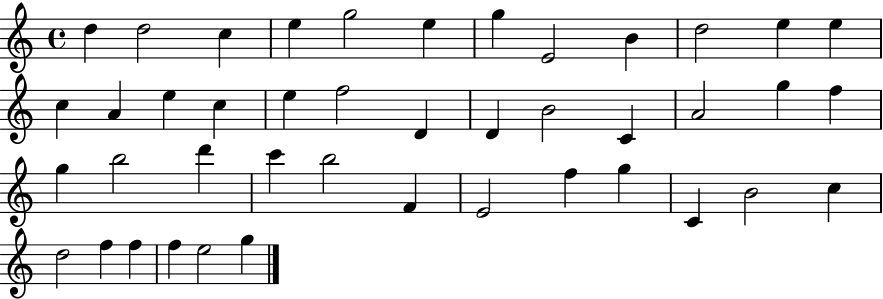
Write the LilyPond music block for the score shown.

{
  \clef treble
  \time 4/4
  \defaultTimeSignature
  \key c \major
  d''4 d''2 c''4 | e''4 g''2 e''4 | g''4 e'2 b'4 | d''2 e''4 e''4 | \break c''4 a'4 e''4 c''4 | e''4 f''2 d'4 | d'4 b'2 c'4 | a'2 g''4 f''4 | \break g''4 b''2 d'''4 | c'''4 b''2 f'4 | e'2 f''4 g''4 | c'4 b'2 c''4 | \break d''2 f''4 f''4 | f''4 e''2 g''4 | \bar "|."
}